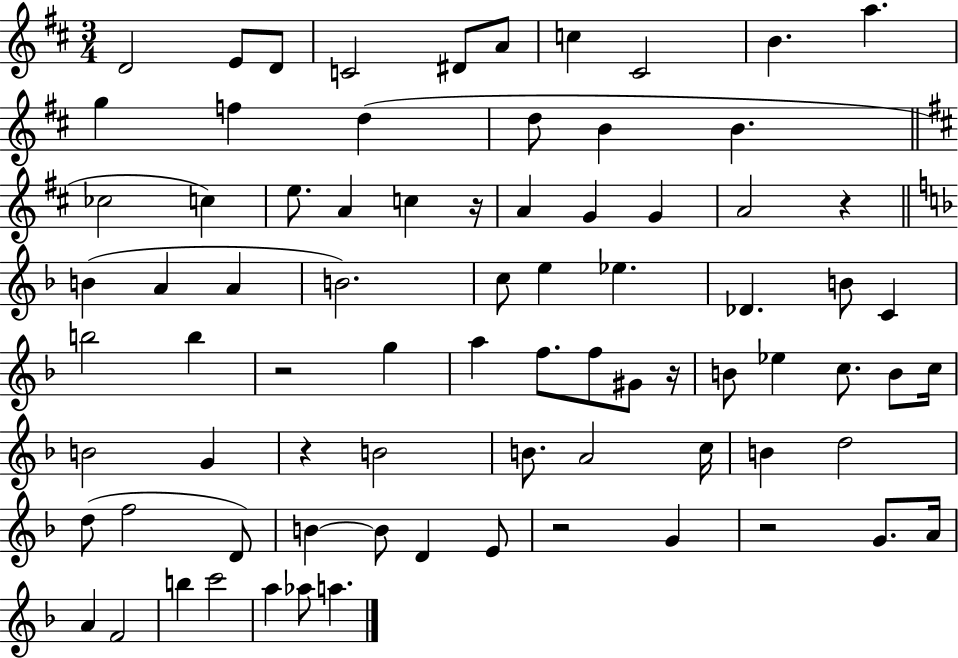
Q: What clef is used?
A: treble